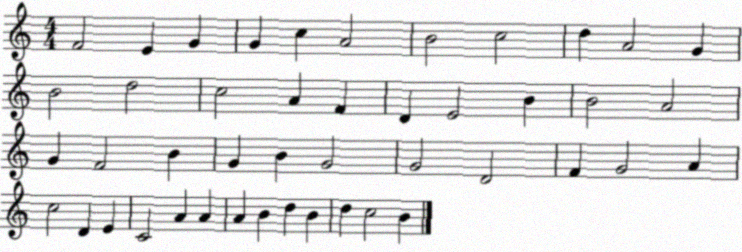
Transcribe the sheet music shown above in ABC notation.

X:1
T:
M:4/4
L:1/8
K:C
F4 E2 G2 | G2 c2 A4 | B4 c4 | d2 A4 G2 |
B4 d4 | c4 A2 F2 | D2 E4 B2 | B4 A4 |
G2 F4 B2 | G2 B2 G4 | G4 D4 | F2 G4 A2 |
c4 D2 E2 | C4 A2 A2 | A2 B2 d2 B2 | d2 c4 B2 |]